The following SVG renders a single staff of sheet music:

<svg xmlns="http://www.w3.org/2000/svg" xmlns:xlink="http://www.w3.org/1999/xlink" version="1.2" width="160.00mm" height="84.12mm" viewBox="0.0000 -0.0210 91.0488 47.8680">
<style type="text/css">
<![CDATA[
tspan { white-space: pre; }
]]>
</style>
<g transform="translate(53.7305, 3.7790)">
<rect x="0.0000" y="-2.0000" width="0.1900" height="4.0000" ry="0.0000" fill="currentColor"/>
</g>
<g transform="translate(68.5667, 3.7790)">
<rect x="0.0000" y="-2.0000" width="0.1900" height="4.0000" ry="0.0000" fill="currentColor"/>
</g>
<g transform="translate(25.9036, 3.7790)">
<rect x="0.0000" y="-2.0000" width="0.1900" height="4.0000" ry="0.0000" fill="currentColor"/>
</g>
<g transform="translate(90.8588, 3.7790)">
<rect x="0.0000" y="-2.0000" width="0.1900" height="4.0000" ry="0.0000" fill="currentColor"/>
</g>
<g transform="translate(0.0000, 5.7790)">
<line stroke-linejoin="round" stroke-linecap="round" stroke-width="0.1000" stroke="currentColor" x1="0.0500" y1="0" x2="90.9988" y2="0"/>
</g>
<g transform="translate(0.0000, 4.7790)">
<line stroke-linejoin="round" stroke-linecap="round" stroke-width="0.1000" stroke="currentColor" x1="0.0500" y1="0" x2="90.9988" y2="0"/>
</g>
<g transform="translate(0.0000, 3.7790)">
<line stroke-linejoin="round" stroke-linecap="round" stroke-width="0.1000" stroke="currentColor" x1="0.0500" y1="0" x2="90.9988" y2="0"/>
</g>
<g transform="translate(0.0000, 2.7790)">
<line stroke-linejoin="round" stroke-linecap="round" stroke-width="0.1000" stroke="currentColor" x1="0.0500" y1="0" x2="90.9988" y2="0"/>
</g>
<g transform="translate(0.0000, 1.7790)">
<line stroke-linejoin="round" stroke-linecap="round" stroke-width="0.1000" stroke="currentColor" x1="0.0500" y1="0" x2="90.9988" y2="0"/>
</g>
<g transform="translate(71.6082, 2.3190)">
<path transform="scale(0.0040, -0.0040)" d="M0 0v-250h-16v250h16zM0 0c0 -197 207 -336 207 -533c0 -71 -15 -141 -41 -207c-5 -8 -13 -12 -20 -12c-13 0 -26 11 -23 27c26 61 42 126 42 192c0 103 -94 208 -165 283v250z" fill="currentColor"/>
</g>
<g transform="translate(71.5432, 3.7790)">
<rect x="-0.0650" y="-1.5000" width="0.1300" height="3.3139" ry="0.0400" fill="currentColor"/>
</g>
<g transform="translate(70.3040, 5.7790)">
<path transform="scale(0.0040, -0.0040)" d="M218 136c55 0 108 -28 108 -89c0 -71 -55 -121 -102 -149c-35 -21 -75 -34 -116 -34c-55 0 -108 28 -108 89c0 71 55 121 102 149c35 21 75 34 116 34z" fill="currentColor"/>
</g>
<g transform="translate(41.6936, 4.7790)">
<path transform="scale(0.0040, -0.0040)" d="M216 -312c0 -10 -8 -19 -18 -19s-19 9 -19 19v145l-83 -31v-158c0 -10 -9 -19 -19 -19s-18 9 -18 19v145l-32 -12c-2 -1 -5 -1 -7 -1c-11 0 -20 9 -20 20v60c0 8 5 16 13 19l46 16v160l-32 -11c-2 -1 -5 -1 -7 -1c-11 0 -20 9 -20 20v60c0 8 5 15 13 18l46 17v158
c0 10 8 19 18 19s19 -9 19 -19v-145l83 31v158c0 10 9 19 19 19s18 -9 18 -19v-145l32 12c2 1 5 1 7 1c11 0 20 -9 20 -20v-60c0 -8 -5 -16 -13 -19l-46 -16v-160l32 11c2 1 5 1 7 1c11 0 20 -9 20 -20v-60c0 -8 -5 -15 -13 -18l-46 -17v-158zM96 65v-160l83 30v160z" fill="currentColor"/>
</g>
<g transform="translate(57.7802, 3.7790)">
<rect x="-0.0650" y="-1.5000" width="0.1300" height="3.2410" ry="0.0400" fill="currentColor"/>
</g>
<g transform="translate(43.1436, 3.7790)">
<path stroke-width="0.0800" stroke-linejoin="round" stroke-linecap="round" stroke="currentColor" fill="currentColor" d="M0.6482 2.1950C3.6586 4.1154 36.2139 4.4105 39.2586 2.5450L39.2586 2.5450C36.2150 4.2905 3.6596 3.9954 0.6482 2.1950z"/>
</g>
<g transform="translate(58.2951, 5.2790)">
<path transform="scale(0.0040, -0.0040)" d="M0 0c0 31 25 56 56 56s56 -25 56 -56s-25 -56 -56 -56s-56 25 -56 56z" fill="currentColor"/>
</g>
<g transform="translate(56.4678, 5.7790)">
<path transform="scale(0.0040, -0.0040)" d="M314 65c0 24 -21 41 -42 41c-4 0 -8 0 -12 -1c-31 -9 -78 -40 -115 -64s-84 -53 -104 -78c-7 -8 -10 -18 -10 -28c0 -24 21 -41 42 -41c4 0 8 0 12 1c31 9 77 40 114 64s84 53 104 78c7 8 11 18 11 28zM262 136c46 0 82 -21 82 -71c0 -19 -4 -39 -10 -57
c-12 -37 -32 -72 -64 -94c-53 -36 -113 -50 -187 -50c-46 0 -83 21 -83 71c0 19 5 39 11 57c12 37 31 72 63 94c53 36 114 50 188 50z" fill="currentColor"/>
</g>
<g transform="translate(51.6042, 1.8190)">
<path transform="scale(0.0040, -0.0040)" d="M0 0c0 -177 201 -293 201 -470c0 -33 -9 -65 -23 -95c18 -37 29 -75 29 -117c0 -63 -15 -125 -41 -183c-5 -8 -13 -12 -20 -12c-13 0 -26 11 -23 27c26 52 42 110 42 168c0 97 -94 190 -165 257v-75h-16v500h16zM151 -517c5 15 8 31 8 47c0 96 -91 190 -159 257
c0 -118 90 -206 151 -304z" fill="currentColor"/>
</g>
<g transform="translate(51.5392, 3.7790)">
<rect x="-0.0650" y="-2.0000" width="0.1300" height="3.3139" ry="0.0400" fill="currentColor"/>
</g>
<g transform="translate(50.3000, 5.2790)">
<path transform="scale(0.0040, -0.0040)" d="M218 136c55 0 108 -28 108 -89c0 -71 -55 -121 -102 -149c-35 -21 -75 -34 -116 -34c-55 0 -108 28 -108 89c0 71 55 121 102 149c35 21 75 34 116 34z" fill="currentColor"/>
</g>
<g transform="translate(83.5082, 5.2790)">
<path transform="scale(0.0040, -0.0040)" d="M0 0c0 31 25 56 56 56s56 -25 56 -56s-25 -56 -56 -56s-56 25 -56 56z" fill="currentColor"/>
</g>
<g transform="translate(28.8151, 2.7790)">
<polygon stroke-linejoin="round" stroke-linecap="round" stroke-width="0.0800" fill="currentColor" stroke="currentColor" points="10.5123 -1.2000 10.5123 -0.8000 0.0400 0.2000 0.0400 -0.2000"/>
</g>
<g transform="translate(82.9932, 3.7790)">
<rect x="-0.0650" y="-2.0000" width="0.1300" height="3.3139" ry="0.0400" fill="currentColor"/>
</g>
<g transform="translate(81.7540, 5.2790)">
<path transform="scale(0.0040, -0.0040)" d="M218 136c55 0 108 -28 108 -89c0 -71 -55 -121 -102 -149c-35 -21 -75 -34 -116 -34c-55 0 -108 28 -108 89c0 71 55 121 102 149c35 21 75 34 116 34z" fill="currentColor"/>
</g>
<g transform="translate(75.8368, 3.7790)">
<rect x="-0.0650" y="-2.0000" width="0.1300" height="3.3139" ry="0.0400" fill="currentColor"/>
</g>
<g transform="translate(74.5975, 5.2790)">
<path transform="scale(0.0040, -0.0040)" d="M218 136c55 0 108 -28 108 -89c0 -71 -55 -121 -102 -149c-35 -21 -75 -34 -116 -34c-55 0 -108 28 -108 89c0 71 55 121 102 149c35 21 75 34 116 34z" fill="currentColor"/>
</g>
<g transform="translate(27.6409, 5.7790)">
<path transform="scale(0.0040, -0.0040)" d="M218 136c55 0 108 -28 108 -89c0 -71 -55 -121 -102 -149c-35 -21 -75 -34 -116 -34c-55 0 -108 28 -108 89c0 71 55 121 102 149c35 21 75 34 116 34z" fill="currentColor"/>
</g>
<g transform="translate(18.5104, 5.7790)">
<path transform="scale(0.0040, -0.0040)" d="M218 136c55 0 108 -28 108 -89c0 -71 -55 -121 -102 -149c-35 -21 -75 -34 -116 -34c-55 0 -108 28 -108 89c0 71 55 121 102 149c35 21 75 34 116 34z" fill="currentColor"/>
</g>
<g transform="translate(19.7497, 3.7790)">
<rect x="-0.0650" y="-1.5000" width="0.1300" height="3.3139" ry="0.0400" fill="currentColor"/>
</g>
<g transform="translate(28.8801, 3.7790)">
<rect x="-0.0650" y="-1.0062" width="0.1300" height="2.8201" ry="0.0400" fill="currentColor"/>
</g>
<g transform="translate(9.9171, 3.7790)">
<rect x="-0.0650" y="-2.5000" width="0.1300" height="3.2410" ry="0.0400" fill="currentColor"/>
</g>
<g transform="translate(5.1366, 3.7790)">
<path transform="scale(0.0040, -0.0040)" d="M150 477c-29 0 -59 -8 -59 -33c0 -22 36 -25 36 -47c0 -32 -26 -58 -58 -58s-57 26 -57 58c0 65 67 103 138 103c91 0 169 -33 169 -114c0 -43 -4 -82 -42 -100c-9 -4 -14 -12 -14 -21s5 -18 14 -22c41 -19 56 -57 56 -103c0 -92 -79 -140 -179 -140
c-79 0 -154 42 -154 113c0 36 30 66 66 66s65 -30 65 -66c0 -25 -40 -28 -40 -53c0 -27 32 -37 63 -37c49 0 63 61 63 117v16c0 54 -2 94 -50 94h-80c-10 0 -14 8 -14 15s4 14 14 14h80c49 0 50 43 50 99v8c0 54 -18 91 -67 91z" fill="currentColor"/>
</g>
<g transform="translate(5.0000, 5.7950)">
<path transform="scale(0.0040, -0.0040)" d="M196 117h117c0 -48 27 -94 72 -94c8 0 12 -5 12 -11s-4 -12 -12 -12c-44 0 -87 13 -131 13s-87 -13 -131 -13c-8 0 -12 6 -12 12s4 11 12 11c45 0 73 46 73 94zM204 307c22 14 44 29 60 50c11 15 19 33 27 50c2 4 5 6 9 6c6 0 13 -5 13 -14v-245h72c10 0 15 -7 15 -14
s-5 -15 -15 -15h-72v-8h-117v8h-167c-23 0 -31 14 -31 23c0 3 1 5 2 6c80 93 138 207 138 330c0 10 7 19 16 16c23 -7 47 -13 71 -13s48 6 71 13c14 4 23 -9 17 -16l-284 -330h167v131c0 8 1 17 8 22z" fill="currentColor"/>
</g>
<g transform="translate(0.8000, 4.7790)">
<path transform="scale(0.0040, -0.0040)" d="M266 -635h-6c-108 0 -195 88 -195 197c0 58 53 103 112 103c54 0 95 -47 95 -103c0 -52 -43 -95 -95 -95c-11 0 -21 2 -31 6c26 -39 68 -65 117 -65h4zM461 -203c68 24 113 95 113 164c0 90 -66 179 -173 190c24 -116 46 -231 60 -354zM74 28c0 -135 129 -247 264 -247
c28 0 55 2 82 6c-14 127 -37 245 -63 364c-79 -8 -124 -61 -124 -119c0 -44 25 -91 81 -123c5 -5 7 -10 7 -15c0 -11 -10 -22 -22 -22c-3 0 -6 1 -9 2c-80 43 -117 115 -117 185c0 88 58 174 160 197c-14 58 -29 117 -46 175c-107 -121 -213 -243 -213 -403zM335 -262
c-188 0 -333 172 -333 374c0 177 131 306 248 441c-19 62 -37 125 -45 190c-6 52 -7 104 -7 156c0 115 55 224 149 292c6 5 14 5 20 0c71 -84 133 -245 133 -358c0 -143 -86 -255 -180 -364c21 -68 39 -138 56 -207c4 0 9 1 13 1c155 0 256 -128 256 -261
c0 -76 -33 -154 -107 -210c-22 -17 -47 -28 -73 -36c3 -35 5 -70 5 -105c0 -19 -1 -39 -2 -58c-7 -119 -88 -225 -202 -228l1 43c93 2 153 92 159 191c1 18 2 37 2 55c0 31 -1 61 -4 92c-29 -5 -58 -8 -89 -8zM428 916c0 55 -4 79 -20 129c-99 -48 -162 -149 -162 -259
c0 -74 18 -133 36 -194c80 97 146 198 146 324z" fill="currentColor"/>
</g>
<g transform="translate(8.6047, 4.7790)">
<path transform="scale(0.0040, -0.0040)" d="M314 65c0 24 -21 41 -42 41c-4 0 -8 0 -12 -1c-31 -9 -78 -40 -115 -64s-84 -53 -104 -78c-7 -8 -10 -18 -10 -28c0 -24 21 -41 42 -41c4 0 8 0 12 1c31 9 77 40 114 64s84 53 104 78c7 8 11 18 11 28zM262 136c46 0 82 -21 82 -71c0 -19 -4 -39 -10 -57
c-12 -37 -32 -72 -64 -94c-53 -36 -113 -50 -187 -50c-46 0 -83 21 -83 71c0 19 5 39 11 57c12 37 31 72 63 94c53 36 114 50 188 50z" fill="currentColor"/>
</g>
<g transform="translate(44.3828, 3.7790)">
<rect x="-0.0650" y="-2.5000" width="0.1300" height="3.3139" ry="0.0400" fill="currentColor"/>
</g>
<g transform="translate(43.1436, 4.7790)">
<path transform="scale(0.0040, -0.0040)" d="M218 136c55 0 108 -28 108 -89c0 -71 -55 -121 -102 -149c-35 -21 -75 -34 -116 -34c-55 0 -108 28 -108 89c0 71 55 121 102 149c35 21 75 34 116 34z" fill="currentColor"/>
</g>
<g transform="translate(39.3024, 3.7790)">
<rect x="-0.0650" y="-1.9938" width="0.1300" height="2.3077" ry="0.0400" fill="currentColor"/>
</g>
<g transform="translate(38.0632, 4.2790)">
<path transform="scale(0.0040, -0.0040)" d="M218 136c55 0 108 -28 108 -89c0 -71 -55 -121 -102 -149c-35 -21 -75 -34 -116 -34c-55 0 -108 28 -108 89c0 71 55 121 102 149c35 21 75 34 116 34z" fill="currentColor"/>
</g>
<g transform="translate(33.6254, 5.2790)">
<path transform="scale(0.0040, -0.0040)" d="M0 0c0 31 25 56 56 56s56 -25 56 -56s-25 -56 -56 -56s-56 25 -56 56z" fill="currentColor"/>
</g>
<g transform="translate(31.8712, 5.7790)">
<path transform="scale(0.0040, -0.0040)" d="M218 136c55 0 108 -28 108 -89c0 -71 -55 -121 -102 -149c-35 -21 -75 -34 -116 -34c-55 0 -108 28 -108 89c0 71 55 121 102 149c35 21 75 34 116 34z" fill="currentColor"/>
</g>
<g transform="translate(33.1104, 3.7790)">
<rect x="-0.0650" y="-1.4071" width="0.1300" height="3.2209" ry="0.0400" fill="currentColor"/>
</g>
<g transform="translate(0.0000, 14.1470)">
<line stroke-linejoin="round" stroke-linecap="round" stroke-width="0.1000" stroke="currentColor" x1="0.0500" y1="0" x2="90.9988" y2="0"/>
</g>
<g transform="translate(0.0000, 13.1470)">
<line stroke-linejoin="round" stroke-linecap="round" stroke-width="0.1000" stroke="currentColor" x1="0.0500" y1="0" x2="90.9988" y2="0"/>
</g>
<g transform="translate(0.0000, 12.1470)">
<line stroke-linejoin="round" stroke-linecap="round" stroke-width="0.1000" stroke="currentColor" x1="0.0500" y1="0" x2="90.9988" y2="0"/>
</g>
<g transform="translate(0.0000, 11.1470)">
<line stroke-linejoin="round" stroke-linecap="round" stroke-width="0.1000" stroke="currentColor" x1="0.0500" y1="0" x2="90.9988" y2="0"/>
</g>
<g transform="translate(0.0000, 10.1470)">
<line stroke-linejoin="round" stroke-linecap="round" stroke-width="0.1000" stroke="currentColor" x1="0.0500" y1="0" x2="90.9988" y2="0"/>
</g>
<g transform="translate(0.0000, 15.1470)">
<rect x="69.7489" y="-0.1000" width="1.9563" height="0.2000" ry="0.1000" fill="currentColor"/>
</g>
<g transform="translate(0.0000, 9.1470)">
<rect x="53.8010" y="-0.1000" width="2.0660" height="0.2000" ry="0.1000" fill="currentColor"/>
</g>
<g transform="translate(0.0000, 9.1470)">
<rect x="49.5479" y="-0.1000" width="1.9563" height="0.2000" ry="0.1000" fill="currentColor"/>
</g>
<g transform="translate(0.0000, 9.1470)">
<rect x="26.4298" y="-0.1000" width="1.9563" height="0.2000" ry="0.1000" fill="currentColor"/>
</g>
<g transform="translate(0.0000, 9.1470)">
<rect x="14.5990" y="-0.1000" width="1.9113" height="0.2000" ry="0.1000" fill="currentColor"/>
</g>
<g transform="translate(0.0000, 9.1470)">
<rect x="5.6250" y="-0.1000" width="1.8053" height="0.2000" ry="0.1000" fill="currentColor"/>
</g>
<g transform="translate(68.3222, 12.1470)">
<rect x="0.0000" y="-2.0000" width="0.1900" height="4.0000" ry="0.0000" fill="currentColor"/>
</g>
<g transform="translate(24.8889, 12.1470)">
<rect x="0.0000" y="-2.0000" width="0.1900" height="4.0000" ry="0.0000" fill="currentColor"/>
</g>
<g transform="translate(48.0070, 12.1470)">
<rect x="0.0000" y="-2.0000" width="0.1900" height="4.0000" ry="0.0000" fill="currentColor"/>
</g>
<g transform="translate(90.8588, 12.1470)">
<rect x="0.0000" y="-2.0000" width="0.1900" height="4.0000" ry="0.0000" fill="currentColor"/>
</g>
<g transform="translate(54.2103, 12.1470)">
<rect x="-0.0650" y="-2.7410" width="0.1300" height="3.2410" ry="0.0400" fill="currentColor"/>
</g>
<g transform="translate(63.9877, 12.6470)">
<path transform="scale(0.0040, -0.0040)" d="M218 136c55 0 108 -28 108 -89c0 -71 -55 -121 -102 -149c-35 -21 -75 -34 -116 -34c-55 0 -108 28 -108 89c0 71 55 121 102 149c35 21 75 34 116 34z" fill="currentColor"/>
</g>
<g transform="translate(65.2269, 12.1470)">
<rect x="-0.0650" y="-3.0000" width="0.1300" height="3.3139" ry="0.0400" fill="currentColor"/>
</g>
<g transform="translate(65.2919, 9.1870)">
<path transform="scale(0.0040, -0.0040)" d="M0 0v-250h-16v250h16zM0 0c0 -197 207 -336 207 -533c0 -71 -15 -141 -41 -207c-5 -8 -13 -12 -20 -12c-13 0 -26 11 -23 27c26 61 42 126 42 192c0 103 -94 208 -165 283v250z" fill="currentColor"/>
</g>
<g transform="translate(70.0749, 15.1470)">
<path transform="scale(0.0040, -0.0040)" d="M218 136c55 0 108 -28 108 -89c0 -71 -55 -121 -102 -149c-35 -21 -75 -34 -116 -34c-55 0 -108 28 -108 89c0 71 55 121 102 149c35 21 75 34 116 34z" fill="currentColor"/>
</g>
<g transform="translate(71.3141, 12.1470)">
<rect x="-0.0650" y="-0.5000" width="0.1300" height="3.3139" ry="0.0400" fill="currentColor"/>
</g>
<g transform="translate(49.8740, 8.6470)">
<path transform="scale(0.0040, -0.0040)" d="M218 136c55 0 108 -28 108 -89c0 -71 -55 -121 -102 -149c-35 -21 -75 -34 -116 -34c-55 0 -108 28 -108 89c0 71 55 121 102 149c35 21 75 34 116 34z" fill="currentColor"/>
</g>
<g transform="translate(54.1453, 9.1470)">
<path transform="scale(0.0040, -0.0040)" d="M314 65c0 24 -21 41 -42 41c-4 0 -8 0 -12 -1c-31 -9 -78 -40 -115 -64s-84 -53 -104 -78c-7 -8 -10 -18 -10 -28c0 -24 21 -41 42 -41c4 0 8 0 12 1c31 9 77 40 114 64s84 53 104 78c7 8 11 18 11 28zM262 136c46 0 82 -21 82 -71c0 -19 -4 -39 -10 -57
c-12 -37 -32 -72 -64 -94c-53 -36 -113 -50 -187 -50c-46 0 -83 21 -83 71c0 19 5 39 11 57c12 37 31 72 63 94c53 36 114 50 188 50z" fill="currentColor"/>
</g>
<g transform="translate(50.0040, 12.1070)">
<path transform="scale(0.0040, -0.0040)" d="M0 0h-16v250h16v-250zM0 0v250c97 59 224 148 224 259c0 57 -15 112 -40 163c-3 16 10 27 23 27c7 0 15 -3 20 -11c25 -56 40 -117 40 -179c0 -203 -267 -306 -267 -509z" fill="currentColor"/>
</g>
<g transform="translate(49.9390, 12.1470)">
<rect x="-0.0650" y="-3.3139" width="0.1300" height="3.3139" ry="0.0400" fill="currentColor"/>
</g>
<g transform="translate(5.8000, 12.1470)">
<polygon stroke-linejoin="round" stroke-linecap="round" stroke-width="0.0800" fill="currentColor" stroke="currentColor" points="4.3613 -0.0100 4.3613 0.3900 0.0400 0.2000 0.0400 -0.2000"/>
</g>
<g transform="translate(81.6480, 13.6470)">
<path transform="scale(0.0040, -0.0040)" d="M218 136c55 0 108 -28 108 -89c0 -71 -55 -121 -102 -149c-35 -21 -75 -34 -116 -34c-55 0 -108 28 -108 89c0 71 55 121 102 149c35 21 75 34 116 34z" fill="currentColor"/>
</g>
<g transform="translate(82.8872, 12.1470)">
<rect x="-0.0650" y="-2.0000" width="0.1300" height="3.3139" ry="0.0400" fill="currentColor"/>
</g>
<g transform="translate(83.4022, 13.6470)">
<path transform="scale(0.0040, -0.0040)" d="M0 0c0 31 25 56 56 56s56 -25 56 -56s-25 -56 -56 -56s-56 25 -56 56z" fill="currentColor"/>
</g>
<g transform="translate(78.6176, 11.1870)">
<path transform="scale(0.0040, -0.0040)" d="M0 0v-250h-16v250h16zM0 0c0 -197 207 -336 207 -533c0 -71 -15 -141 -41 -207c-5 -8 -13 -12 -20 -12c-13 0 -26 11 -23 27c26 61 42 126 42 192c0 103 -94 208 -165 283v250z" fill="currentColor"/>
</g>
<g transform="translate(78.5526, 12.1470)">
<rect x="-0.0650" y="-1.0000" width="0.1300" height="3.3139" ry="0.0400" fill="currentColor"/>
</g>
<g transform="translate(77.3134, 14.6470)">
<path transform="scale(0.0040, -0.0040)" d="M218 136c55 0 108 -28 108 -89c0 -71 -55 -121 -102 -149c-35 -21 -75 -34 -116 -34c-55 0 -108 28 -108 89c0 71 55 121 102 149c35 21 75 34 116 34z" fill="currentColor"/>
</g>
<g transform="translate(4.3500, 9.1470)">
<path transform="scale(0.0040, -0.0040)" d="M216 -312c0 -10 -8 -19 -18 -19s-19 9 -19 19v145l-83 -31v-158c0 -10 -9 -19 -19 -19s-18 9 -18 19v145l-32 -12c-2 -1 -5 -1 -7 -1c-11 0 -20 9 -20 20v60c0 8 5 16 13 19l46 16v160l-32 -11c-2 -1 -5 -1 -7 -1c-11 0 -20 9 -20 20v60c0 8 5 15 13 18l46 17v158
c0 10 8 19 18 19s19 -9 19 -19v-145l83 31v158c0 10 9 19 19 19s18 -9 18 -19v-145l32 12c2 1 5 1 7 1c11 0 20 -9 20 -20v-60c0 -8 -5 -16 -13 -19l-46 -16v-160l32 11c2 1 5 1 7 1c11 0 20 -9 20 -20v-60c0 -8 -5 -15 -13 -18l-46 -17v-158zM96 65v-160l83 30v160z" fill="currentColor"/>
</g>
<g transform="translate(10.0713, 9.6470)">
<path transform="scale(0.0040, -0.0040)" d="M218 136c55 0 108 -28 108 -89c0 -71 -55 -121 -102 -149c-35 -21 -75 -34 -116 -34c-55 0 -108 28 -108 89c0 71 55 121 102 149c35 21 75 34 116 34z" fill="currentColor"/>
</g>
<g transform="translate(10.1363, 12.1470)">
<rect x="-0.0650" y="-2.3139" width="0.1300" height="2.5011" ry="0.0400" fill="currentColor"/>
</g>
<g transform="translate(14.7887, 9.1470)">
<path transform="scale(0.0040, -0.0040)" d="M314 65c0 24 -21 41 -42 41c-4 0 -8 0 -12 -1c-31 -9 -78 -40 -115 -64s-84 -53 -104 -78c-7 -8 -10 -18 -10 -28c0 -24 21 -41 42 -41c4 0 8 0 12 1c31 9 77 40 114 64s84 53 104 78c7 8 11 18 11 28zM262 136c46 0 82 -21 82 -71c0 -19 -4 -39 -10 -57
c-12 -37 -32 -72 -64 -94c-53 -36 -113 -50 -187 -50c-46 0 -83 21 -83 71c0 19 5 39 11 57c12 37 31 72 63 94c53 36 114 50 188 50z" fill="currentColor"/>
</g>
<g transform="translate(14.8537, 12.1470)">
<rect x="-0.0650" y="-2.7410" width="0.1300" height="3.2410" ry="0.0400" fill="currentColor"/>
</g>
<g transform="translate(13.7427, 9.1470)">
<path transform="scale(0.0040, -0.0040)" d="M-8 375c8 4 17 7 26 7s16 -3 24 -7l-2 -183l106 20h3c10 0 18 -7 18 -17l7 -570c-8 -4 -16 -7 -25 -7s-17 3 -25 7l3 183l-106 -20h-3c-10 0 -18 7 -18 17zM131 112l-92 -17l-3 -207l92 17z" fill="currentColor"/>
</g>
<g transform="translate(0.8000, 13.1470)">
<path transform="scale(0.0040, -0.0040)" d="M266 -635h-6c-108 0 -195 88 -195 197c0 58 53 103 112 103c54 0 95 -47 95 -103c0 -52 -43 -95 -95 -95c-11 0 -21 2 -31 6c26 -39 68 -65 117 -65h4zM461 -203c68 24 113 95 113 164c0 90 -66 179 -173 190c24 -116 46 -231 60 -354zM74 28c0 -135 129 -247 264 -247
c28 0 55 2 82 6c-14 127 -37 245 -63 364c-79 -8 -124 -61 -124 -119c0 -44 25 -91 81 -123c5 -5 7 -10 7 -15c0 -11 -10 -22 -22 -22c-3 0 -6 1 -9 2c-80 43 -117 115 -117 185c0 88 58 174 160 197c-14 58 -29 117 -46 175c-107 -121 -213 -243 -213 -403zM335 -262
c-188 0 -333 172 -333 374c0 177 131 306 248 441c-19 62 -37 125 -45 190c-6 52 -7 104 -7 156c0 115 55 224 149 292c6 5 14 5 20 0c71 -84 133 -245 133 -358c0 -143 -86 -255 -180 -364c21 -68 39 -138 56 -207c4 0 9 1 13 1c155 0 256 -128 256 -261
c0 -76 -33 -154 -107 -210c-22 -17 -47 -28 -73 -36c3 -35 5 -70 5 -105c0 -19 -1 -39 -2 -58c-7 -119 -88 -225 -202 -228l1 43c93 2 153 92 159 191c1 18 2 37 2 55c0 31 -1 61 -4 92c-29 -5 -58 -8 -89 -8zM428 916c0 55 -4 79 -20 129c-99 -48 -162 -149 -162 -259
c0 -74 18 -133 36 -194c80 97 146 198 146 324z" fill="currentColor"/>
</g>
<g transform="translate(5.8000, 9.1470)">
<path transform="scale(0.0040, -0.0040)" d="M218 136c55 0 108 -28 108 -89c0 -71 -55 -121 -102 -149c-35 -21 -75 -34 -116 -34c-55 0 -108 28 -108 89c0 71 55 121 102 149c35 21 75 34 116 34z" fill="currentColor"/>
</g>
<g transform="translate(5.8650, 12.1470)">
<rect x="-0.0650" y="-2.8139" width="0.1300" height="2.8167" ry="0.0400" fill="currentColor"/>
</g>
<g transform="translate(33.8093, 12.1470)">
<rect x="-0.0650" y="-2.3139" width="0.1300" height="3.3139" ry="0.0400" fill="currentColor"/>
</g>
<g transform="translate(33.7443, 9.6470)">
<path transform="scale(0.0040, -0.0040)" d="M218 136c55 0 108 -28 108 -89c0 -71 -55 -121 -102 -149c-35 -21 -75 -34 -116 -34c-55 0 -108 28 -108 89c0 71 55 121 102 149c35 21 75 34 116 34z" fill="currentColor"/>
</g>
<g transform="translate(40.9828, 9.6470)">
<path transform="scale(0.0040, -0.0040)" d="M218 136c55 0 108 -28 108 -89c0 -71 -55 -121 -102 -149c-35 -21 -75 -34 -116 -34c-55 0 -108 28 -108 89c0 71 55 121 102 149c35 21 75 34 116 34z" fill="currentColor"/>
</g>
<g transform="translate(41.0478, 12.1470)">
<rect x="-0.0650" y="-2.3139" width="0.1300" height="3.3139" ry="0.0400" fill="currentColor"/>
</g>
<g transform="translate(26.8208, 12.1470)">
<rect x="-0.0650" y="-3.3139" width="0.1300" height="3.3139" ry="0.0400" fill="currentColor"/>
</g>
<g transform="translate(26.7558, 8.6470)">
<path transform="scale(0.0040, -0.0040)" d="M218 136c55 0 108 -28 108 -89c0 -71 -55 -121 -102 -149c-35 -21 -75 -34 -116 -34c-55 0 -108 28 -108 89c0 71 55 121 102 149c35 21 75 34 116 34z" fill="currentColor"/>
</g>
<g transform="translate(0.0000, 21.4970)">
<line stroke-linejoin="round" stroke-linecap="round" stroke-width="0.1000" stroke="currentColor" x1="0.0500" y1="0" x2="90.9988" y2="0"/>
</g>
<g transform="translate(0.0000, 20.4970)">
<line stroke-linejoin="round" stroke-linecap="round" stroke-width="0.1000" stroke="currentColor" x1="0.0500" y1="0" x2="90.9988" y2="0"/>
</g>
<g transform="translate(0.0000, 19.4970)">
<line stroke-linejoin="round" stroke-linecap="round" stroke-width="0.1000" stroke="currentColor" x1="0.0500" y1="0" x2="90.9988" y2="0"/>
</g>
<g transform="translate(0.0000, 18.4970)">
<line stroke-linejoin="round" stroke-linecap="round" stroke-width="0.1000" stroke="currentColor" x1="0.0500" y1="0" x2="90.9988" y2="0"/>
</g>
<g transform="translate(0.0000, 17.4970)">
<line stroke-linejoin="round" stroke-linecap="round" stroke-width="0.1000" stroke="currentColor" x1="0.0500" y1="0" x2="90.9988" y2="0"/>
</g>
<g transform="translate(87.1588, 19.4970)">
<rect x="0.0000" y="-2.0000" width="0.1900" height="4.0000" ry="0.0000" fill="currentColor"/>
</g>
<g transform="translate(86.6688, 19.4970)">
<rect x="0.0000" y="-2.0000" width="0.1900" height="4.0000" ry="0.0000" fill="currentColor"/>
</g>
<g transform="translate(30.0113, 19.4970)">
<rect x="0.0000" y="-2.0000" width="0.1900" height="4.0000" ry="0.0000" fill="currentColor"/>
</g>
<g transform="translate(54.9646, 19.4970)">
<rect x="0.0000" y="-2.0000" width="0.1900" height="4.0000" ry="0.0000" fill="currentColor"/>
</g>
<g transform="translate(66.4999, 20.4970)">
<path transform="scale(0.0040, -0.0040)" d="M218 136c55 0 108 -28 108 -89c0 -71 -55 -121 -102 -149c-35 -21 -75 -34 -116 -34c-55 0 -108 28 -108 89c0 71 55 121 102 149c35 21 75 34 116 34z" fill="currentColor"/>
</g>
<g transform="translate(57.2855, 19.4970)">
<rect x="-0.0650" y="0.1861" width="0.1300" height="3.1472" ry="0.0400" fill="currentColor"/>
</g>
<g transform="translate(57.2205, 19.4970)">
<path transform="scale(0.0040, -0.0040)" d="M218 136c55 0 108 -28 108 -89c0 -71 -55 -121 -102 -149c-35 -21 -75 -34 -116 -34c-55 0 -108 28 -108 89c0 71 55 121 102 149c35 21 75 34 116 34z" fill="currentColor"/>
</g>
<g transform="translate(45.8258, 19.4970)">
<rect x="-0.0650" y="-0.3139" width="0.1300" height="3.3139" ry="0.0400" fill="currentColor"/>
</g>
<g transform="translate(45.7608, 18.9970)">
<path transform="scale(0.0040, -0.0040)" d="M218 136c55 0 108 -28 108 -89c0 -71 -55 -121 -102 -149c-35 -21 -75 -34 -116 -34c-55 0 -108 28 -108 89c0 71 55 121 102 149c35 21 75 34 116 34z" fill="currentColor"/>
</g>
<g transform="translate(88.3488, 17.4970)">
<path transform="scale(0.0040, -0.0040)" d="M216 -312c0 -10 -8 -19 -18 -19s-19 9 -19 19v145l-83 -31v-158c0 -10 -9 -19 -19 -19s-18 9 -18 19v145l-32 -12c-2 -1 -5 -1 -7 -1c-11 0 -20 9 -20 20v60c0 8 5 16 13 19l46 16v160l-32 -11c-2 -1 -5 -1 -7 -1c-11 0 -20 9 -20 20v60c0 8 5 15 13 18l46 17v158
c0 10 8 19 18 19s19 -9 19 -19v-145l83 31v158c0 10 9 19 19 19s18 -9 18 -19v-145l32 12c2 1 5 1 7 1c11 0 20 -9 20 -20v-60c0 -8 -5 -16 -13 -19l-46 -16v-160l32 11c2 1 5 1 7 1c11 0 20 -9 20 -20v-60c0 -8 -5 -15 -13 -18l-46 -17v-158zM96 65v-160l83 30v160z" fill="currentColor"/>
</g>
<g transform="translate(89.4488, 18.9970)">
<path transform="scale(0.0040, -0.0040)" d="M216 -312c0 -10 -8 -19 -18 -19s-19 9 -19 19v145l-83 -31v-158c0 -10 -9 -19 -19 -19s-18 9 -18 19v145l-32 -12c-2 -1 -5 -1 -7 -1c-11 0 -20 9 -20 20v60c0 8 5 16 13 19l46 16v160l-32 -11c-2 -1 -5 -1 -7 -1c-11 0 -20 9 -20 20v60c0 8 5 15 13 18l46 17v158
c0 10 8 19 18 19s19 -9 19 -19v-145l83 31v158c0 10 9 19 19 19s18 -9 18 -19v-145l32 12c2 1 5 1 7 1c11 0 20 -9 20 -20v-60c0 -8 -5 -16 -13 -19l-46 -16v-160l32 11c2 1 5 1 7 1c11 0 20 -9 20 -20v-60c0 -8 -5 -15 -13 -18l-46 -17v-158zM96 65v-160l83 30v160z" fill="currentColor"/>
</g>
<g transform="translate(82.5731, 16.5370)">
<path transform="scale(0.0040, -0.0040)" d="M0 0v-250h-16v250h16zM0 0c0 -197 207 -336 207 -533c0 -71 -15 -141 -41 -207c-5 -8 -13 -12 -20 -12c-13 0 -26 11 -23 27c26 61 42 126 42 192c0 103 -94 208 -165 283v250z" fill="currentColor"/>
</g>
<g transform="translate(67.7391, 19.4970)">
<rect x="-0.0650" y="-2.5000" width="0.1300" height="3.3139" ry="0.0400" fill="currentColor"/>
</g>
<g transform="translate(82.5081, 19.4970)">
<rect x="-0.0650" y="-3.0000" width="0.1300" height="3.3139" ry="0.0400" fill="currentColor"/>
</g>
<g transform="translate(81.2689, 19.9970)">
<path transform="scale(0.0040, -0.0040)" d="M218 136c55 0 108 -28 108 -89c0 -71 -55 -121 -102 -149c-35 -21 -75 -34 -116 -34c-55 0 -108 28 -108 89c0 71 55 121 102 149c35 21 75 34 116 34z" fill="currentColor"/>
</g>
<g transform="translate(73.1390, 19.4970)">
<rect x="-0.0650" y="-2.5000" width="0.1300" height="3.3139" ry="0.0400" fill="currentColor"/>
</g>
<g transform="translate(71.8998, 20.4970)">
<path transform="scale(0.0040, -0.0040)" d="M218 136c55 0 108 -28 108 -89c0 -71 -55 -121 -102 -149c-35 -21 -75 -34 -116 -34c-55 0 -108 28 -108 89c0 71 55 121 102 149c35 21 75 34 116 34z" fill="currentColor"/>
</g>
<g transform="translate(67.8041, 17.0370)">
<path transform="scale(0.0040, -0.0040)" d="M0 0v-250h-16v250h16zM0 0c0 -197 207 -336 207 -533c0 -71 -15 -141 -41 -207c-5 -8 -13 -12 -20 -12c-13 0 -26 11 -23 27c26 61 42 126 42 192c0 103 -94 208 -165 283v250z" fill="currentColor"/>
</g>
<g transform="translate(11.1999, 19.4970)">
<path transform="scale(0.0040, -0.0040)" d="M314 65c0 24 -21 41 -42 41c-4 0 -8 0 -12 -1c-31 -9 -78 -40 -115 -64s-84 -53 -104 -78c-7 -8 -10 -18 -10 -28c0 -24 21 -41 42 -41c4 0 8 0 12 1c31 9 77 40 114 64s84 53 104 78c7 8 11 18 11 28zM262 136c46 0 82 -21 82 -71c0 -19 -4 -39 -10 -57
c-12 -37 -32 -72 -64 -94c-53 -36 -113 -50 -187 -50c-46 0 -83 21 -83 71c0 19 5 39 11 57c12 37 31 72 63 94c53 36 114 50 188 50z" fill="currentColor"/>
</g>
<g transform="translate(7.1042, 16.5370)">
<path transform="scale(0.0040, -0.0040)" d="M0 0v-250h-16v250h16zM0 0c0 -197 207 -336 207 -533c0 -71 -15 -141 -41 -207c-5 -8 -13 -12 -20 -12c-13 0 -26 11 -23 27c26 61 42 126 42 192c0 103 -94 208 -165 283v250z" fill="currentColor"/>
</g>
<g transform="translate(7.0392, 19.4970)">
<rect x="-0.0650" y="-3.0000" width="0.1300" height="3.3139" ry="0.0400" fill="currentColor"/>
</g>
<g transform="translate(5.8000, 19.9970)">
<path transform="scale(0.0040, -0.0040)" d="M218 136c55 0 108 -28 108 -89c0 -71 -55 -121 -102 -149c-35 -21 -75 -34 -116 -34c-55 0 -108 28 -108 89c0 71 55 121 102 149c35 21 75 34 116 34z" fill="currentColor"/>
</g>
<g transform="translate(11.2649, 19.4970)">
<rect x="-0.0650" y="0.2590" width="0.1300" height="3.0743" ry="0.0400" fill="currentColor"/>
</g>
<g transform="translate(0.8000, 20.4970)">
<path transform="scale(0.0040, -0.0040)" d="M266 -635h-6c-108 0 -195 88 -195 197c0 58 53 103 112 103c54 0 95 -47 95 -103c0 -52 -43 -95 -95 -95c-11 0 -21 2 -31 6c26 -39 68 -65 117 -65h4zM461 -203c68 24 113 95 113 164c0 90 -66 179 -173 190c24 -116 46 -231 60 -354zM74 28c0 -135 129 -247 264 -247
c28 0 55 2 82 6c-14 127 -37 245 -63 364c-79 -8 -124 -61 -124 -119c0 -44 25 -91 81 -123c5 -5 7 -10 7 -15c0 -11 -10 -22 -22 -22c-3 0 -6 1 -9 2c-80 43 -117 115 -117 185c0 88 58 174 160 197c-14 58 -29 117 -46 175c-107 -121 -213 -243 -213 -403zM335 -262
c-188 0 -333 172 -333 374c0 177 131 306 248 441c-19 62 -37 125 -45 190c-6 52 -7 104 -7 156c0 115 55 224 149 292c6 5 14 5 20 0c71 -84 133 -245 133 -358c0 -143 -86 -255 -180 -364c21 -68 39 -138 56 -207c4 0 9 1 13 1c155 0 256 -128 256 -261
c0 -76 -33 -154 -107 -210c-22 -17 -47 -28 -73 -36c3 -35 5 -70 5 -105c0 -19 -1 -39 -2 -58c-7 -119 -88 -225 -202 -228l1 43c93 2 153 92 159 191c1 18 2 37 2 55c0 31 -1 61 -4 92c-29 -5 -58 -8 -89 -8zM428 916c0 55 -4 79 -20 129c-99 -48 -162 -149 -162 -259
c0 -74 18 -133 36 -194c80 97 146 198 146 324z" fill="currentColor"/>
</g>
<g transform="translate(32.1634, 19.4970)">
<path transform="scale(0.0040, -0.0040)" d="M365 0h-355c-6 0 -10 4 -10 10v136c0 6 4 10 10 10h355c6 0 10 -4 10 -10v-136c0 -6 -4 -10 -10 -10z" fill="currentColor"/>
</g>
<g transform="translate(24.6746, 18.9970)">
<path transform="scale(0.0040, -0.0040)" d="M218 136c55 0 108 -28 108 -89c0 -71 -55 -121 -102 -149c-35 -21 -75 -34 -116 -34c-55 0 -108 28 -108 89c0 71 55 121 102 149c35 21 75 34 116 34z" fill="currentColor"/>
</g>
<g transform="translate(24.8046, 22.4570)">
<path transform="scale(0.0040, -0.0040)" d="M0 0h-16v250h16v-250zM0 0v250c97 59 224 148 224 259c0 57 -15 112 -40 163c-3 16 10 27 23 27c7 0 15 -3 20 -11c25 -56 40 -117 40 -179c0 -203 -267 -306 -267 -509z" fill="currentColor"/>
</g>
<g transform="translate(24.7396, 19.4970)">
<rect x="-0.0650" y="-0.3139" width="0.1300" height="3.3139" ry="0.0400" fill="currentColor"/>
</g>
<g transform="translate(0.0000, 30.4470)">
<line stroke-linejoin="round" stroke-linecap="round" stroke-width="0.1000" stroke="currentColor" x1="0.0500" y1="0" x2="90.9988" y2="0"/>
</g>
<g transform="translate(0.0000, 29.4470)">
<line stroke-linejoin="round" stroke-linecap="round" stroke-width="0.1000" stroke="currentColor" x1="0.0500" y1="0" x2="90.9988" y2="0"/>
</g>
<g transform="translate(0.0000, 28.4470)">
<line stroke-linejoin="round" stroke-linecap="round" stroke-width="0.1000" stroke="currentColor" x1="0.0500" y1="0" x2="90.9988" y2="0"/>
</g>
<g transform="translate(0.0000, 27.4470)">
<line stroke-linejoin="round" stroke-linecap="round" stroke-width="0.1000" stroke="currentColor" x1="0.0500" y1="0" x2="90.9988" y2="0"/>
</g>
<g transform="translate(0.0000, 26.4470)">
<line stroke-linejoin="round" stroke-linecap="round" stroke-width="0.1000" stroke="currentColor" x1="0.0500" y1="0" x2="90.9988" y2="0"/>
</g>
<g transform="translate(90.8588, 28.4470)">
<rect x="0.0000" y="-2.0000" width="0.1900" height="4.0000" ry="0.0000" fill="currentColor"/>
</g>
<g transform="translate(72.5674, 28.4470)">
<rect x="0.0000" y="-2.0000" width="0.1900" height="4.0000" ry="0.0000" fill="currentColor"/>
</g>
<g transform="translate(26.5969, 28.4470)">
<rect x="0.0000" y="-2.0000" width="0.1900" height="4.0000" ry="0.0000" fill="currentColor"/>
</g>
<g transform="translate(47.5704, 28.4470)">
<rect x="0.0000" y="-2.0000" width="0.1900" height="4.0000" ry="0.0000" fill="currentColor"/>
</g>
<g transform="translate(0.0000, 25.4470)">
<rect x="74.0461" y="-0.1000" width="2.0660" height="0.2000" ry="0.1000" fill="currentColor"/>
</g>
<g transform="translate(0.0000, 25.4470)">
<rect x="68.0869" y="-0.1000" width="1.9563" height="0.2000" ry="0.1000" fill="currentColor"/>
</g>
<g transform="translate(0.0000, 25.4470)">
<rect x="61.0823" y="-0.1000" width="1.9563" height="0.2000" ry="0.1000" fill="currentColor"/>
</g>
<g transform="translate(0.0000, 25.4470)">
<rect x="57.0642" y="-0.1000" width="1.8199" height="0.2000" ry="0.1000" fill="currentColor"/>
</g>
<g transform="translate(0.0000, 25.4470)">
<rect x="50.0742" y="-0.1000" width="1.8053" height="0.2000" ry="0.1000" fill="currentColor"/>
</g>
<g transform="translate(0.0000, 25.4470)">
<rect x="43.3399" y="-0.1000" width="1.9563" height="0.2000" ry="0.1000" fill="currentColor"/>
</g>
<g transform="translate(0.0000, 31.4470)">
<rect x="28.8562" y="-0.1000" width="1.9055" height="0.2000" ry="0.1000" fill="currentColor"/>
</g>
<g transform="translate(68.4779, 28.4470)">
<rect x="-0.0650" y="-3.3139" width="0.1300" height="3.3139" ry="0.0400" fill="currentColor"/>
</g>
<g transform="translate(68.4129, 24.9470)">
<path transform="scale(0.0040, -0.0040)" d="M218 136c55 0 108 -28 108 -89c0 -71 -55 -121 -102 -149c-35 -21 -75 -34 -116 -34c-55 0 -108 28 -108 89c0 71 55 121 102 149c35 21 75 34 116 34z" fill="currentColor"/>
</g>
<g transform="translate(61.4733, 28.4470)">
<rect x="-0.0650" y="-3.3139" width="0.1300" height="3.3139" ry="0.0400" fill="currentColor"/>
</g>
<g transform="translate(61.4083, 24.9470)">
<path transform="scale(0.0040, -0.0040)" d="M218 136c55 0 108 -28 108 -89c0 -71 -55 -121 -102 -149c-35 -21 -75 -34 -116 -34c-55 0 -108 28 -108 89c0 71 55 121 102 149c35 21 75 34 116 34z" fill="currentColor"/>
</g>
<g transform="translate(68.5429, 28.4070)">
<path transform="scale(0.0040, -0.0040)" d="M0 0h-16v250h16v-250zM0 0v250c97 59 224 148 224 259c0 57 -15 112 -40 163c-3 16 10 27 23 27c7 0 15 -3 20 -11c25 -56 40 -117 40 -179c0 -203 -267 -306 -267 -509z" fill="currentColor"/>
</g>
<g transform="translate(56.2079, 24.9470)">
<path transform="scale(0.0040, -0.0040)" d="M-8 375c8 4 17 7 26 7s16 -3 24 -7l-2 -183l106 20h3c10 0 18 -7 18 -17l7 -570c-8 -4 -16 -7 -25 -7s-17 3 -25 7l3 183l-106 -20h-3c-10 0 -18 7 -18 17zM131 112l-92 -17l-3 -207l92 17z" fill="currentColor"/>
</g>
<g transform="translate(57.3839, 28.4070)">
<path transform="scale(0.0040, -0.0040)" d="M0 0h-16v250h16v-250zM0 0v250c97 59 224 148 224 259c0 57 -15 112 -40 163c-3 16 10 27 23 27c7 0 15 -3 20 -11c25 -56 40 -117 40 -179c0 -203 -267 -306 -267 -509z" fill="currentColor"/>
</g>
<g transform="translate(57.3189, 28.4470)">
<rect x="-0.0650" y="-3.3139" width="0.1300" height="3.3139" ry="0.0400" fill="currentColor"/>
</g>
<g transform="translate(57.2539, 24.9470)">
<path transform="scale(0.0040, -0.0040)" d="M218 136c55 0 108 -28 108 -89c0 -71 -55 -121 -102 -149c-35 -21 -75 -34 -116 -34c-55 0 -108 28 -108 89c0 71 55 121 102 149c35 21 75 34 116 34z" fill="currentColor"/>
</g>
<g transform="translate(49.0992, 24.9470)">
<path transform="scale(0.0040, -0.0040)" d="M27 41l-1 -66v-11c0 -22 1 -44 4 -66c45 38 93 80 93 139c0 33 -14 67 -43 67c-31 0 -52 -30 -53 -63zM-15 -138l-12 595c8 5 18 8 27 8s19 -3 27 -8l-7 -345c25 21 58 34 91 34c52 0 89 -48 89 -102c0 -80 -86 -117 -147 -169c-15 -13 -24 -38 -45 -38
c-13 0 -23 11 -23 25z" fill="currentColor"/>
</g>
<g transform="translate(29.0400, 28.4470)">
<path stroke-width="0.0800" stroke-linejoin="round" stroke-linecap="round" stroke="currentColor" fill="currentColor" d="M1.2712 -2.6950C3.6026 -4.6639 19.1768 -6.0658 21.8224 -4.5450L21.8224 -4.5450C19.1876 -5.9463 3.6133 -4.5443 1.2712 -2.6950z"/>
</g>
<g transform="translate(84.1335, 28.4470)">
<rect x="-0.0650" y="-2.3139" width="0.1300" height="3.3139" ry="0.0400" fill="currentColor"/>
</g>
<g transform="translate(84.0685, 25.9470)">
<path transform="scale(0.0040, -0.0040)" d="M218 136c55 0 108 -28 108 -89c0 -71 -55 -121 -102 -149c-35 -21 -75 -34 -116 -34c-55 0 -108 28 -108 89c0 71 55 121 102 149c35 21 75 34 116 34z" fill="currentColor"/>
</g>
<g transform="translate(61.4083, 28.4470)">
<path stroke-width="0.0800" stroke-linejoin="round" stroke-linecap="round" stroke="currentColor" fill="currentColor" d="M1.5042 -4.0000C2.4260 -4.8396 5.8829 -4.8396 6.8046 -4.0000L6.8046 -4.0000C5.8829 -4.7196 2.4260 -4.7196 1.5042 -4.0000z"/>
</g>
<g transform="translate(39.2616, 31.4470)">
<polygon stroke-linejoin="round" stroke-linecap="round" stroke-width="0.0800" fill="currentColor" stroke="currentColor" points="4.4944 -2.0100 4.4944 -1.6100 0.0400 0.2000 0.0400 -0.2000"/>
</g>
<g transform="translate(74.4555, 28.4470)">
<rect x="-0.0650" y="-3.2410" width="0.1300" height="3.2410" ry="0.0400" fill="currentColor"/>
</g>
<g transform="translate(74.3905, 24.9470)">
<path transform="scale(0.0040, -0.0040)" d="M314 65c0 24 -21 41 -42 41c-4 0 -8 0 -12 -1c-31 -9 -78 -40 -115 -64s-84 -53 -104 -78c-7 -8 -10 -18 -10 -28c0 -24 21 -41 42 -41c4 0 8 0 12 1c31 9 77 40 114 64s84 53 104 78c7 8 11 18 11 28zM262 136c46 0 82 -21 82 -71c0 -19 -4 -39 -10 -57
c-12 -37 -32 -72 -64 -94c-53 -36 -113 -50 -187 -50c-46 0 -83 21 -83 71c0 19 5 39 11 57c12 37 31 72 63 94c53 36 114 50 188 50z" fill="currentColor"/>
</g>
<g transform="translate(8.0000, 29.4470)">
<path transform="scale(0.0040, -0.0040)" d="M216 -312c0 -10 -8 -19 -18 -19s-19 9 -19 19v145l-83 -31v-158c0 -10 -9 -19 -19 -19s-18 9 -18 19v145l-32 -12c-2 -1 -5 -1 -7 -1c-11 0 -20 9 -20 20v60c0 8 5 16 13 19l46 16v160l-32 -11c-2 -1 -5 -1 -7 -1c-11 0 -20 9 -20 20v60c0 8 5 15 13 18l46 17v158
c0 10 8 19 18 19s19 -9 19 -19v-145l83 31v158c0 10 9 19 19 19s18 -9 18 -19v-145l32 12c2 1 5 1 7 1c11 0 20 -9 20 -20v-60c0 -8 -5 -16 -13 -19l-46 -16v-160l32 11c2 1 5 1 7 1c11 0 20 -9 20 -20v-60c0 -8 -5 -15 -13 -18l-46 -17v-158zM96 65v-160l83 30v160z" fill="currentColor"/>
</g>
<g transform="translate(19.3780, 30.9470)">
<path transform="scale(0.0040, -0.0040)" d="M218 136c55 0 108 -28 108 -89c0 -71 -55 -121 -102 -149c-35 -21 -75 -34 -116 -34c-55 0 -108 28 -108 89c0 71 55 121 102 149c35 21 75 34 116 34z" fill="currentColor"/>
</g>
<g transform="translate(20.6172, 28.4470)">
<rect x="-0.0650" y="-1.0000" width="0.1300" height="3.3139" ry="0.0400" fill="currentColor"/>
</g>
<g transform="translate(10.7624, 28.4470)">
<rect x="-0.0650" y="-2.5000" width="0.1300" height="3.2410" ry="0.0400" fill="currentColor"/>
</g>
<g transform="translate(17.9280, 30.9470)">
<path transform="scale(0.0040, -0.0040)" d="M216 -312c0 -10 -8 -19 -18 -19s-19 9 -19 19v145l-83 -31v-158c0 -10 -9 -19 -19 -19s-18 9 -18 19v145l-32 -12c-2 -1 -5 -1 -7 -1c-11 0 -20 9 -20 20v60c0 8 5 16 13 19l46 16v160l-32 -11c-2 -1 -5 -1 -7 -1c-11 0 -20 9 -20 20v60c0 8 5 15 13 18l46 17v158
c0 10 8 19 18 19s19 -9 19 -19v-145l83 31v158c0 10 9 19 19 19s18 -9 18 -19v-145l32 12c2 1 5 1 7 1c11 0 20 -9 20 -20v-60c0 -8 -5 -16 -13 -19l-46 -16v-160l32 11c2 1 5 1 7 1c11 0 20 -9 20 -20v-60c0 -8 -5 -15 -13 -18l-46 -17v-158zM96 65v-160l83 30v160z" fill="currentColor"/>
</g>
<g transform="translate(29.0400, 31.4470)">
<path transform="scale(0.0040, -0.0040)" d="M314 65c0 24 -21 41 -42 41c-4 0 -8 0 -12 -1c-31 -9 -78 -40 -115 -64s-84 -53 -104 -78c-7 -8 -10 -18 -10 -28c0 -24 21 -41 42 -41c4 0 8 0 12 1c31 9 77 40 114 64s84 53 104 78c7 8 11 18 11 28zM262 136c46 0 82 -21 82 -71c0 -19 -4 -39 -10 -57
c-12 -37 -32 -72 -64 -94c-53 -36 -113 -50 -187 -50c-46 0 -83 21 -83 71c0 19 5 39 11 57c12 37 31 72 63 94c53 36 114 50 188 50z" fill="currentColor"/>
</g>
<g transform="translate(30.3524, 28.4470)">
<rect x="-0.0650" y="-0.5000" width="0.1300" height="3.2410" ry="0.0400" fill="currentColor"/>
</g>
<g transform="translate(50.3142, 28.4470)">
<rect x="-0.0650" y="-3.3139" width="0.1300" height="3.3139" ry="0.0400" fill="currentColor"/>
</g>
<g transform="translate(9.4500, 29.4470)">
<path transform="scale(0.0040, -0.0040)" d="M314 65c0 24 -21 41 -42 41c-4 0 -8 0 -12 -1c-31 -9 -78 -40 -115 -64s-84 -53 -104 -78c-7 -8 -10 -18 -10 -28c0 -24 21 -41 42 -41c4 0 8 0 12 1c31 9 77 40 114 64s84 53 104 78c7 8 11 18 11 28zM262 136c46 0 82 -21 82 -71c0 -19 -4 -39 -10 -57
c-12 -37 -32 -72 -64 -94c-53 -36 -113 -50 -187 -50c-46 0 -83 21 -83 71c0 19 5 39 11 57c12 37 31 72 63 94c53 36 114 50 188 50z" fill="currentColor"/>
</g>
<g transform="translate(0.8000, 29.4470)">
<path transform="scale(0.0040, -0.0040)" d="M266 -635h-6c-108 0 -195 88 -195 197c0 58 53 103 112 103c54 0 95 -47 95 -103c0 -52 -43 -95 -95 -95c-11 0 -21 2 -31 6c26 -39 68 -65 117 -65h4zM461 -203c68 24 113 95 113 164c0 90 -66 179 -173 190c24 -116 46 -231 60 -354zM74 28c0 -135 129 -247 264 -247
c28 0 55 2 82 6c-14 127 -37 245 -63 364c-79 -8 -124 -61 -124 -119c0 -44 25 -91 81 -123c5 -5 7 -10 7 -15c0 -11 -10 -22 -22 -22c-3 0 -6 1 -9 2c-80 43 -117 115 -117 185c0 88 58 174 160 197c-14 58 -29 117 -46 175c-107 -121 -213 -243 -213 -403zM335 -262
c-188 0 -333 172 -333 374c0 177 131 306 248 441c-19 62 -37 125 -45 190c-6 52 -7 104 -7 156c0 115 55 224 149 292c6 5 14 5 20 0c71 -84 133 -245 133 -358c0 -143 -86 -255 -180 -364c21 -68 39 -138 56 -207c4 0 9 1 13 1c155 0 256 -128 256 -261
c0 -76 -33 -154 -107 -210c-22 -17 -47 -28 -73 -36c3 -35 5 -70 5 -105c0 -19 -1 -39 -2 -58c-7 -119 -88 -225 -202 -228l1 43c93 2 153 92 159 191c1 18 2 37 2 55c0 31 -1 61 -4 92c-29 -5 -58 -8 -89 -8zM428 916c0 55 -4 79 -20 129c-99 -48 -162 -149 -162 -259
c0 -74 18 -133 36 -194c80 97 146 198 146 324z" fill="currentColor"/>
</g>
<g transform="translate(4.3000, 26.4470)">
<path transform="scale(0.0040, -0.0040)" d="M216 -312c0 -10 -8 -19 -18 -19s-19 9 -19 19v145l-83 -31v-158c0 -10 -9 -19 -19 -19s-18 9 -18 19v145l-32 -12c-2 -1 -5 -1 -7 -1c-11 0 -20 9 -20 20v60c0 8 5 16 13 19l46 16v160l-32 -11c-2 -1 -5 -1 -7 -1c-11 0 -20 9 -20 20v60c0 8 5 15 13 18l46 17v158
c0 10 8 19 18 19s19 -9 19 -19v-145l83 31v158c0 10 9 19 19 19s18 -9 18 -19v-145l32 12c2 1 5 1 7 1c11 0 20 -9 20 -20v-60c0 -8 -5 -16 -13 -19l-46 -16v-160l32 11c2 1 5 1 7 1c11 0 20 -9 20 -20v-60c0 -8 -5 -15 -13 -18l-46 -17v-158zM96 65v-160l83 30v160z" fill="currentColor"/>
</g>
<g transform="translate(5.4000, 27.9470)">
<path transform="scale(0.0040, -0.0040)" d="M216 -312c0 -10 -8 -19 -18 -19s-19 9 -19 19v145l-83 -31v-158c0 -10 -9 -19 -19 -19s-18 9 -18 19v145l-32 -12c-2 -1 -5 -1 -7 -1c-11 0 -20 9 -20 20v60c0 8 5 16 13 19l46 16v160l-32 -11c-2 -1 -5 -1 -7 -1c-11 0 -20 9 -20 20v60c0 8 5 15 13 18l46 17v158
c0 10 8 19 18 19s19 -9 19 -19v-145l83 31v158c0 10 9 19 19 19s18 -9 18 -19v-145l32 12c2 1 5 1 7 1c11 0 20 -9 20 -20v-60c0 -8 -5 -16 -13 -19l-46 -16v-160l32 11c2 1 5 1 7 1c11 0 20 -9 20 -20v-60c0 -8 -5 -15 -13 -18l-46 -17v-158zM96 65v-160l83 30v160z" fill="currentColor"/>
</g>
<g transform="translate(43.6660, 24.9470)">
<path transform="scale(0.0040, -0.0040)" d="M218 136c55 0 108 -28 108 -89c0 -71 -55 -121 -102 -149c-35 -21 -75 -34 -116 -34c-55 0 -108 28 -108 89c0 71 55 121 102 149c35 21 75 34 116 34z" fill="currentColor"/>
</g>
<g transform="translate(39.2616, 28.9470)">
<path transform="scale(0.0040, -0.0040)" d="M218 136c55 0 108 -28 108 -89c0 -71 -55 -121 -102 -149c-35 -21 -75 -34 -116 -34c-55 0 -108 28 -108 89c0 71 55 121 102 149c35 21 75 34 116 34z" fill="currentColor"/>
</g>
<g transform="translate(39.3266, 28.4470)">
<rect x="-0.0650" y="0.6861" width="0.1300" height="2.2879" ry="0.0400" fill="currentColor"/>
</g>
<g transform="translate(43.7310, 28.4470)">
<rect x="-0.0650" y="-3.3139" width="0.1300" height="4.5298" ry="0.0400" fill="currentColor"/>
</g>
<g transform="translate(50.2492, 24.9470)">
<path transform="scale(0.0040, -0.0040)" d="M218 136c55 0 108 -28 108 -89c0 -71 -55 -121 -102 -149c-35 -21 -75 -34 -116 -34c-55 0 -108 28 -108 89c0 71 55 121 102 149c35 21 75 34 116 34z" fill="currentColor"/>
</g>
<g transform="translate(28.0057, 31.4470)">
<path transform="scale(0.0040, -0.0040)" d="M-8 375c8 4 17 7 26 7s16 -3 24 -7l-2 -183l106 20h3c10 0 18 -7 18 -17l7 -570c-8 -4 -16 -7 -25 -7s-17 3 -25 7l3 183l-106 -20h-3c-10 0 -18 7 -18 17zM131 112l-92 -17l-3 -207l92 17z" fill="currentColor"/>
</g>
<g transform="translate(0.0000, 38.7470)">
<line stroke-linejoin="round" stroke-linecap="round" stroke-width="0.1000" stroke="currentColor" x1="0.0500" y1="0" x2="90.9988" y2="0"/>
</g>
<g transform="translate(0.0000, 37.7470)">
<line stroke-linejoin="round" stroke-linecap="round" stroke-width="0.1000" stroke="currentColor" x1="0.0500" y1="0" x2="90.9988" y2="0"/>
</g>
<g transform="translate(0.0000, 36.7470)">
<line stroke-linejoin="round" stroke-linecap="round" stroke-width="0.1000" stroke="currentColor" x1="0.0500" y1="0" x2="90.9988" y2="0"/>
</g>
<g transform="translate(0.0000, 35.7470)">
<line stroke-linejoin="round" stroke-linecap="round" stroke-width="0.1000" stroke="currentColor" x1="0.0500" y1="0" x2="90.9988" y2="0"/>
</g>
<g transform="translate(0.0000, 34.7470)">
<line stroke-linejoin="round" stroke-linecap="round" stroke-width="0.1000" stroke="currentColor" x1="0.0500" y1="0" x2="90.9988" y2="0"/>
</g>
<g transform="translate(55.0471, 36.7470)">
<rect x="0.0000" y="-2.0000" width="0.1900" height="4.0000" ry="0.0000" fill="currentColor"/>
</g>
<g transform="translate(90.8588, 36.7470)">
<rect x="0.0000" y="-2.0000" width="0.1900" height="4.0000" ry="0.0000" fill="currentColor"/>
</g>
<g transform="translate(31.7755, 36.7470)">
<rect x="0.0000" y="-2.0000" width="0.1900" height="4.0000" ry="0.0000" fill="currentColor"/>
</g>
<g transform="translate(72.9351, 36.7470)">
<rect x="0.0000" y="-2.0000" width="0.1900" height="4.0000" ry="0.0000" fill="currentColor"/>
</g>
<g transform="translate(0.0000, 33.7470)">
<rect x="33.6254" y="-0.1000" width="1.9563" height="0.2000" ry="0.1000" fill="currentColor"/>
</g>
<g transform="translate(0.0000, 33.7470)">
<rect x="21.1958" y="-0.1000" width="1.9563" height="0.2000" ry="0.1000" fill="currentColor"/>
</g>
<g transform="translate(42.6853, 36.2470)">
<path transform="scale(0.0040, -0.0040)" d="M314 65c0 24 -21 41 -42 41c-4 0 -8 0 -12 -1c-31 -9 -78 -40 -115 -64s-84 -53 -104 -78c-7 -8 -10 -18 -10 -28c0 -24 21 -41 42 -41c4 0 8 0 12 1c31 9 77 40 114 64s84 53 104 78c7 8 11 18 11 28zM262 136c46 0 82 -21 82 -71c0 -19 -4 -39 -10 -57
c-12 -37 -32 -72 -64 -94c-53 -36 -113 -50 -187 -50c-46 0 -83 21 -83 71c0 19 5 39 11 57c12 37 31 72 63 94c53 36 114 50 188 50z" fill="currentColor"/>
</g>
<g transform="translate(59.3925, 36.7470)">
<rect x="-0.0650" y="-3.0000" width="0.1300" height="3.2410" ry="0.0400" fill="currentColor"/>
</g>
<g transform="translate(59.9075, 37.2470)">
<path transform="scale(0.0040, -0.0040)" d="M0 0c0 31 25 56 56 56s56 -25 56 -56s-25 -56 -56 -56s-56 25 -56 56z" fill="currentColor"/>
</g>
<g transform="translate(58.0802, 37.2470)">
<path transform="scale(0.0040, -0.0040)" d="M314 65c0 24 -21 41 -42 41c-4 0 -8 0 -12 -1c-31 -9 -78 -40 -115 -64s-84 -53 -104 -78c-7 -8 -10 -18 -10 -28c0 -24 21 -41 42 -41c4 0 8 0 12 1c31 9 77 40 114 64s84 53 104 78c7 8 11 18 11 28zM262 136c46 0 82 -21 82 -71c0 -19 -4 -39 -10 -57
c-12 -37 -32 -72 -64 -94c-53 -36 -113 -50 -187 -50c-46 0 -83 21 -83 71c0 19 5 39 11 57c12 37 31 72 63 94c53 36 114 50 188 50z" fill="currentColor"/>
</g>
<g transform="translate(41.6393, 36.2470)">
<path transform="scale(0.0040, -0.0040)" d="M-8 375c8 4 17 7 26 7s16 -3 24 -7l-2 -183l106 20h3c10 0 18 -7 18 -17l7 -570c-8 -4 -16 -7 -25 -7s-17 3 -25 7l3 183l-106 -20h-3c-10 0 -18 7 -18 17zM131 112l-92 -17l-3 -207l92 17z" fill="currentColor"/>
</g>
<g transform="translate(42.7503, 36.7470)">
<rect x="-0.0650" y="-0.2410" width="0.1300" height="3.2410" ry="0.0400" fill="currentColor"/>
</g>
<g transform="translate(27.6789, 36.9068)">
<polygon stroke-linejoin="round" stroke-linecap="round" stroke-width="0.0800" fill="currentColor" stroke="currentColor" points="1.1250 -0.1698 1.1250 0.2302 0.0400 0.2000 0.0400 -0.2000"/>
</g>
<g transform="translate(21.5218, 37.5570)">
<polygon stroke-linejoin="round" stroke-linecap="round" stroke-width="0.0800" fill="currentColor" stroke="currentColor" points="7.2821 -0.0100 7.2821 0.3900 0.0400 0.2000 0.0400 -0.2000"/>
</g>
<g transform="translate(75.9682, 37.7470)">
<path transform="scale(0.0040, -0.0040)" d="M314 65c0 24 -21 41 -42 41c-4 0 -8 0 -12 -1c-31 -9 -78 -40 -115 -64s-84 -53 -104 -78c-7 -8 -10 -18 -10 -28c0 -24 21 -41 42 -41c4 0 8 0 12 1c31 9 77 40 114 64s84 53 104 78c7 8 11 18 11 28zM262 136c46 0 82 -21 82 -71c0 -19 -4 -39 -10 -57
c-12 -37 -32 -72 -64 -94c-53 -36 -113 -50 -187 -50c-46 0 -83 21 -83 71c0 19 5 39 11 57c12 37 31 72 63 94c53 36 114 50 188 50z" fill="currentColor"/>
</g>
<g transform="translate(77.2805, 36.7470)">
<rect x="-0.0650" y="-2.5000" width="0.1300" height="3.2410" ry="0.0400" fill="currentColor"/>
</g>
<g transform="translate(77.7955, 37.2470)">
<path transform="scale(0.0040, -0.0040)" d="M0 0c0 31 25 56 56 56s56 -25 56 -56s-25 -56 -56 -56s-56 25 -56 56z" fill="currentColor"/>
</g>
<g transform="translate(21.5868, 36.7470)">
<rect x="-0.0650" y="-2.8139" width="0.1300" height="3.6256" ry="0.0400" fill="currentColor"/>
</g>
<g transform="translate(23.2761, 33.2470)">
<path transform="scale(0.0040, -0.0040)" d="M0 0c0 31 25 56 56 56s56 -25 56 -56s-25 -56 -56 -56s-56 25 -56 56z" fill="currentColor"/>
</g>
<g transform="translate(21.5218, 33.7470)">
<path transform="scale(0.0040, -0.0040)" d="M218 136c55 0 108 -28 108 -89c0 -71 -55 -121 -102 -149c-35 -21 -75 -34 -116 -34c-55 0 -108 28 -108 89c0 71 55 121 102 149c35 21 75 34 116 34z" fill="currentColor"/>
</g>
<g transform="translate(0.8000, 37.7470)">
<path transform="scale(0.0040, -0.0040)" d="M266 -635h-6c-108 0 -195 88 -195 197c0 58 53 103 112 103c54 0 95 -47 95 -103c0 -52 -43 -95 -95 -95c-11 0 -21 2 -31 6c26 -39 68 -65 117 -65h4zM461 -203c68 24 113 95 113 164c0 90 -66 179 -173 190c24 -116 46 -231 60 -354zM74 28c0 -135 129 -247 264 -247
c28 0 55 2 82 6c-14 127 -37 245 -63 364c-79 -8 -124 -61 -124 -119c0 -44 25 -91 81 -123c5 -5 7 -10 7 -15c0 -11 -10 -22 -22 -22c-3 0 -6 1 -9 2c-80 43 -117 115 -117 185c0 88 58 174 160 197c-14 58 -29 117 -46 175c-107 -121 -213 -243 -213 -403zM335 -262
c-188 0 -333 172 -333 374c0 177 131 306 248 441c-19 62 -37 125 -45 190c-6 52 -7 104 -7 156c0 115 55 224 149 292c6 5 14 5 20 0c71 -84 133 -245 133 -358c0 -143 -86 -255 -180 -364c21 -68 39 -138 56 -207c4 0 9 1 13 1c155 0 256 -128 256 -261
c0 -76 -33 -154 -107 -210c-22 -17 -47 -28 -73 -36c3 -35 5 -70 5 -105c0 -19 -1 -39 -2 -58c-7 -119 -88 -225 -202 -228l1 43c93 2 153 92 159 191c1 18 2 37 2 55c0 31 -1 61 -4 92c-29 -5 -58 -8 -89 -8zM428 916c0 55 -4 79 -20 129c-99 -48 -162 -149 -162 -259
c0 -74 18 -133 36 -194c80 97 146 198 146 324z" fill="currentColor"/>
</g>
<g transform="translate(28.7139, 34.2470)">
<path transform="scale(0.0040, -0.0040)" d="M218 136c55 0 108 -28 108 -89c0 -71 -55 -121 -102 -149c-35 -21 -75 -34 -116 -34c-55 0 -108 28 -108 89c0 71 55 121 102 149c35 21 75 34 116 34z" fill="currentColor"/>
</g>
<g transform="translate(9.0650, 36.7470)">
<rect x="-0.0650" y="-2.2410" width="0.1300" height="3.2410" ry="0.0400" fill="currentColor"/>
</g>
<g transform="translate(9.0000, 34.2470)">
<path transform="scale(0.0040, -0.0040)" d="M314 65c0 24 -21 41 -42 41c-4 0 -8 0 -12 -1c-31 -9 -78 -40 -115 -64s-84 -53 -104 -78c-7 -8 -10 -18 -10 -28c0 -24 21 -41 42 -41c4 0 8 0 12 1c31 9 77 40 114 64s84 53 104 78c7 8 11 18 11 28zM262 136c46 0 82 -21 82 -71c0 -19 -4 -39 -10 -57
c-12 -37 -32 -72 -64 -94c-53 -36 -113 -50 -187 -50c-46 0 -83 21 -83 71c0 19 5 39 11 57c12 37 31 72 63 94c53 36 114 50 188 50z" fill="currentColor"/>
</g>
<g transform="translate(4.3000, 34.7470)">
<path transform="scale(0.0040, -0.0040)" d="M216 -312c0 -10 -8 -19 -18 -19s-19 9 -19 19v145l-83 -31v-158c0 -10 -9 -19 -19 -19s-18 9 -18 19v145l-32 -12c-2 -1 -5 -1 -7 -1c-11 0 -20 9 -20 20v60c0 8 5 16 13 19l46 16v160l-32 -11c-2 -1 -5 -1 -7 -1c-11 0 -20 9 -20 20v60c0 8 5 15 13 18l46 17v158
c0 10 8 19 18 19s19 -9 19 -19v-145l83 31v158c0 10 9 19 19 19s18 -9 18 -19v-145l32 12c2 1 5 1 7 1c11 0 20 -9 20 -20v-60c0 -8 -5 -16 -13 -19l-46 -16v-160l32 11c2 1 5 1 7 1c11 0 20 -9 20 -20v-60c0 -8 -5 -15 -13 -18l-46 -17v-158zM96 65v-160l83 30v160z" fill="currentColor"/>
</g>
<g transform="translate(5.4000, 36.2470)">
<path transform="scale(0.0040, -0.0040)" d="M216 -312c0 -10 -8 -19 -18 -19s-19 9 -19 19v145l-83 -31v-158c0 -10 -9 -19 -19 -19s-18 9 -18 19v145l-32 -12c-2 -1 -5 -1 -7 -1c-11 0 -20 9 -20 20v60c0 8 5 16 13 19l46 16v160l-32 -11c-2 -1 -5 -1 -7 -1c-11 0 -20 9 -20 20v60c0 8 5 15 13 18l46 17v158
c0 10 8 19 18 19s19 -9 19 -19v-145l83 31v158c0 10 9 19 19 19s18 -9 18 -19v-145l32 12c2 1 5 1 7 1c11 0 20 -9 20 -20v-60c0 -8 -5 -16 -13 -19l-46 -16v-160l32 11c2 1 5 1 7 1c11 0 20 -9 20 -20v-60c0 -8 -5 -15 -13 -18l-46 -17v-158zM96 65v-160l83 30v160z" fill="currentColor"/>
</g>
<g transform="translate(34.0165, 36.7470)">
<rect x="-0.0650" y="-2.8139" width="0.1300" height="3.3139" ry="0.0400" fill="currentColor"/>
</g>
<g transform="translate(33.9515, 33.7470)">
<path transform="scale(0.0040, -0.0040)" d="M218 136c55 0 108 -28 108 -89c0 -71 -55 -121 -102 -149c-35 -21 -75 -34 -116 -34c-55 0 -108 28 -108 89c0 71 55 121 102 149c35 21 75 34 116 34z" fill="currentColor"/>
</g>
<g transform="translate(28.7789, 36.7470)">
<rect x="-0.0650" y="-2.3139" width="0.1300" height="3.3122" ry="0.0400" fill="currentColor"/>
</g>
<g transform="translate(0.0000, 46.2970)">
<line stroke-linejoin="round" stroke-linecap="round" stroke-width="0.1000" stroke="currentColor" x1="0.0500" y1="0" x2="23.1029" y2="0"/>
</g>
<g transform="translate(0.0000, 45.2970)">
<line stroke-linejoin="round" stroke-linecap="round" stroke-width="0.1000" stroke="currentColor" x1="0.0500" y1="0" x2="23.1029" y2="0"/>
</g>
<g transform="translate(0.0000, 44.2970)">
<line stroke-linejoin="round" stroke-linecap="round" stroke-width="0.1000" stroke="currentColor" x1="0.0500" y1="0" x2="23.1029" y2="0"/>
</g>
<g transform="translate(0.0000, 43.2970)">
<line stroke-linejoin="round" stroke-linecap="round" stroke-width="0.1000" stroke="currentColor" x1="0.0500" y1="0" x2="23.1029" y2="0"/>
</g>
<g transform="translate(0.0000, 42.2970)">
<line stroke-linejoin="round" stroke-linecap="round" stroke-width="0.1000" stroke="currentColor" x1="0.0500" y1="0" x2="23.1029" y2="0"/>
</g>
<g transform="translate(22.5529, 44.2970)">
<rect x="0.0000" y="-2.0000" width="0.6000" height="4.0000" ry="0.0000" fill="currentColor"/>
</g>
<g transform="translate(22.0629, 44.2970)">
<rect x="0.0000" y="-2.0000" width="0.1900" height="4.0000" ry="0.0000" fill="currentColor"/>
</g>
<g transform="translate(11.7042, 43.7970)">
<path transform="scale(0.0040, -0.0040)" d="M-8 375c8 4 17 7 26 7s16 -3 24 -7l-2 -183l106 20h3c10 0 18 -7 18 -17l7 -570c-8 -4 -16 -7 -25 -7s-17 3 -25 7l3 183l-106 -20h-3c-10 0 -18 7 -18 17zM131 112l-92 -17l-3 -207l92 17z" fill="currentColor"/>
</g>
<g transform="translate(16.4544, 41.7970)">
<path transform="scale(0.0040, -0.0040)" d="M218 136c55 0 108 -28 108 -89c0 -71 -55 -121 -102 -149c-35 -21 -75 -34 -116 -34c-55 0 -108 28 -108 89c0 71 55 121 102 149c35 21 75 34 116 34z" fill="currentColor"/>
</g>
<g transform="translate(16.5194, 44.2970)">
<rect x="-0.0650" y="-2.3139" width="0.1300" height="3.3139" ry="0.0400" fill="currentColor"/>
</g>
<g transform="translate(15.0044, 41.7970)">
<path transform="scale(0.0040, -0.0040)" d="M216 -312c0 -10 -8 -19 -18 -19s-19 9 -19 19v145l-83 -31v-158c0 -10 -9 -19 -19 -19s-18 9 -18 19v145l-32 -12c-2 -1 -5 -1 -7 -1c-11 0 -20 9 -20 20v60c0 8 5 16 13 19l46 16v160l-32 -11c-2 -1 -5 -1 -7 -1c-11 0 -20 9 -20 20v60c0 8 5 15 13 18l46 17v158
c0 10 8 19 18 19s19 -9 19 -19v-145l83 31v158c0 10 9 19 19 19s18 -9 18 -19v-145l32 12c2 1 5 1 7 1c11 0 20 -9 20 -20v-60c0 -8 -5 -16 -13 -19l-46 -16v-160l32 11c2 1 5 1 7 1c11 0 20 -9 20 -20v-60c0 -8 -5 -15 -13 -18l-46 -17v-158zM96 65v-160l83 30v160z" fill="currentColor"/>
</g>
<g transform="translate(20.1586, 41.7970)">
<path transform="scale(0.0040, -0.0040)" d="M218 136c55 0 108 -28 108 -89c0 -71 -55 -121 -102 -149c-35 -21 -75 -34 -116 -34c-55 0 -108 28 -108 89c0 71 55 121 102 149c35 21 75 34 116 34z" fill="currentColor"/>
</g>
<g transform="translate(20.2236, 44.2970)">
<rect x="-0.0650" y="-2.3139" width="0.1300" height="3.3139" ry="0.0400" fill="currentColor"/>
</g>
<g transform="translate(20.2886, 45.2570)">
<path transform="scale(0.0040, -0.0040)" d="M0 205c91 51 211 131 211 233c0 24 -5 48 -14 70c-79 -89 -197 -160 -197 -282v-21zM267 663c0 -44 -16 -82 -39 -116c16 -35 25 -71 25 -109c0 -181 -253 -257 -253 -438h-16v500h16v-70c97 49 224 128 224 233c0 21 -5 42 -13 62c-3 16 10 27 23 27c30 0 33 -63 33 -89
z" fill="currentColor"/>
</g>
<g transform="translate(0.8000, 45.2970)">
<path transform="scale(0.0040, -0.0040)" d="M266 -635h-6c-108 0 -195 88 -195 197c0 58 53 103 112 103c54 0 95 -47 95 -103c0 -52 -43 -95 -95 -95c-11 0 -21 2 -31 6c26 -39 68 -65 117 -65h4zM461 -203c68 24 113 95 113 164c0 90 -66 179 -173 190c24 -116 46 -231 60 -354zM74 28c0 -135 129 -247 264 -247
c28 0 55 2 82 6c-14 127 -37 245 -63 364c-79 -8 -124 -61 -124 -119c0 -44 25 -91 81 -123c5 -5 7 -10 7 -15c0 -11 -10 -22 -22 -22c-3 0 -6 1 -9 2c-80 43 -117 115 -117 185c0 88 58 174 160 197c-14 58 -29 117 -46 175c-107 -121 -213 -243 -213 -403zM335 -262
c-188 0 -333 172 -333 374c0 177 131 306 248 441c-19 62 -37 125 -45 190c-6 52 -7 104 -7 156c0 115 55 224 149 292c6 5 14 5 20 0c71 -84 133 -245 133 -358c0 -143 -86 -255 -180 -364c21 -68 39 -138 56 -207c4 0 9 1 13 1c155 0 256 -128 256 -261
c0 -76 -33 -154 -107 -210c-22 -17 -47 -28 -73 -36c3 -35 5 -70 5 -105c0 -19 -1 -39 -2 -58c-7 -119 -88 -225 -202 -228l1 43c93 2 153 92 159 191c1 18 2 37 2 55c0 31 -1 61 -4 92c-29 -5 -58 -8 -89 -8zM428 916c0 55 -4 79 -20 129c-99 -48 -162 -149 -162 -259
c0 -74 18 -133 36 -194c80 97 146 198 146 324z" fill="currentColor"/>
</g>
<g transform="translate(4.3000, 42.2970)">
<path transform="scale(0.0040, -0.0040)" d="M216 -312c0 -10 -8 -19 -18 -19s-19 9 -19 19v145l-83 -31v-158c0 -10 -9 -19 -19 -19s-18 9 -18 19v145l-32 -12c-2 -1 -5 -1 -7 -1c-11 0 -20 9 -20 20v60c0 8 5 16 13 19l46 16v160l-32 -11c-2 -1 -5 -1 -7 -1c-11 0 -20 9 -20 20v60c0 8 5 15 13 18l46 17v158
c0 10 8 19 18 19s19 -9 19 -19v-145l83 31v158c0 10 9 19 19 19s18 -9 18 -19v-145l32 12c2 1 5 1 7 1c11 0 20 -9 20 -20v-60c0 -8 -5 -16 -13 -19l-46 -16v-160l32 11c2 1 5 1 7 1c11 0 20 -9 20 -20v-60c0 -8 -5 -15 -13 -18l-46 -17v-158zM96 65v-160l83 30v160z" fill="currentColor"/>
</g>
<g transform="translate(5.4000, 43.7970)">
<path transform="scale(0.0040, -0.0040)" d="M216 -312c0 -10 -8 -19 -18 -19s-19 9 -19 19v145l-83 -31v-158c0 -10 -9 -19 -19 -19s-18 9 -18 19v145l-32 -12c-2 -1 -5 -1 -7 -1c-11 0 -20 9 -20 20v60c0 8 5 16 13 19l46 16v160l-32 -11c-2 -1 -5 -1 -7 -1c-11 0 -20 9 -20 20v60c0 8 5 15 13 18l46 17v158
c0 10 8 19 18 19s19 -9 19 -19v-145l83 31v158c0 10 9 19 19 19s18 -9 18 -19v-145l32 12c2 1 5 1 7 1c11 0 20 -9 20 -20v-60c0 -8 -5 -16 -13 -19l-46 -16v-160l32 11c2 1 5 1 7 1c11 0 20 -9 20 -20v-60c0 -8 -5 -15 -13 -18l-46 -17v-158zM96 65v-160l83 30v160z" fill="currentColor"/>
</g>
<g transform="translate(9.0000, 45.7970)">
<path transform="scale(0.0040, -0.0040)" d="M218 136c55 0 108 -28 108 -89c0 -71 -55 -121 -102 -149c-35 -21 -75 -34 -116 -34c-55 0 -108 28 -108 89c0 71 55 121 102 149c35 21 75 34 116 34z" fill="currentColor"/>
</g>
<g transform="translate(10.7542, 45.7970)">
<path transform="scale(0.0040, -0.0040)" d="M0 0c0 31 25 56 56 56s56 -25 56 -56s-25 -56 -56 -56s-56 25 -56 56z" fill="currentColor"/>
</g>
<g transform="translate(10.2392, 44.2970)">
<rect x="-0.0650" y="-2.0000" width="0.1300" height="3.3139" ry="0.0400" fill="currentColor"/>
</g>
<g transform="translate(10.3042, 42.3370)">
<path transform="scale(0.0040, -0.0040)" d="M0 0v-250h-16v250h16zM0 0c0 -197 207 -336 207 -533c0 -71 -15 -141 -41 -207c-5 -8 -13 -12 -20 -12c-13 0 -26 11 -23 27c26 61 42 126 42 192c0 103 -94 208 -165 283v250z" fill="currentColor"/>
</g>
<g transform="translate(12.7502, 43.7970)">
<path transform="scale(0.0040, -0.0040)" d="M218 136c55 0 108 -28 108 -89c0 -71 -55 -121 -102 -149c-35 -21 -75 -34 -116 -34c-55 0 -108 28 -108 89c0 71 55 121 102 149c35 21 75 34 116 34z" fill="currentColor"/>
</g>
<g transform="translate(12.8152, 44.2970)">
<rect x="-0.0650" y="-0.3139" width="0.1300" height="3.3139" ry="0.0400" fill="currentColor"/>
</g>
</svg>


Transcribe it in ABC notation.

X:1
T:
M:3/4
L:1/8
K:C
G4 E2 | E E3/2 A (^G2 F/2 | E6 | E F2 F3) |
^a g =a4 | b2 g2 g2 | b a4 A | C2 D F3 |
A B4 c | z4 c2 | B2 G G2 A ||
K:D
^G4 ^D2 | (=C4 A b | _b2) =b =b2- =b | b4 g2 |
g4 a3/2 g/2 | a2 =c4 | A6 | G6 |
F3/2 =c2 ^g2 ^g/2 |]